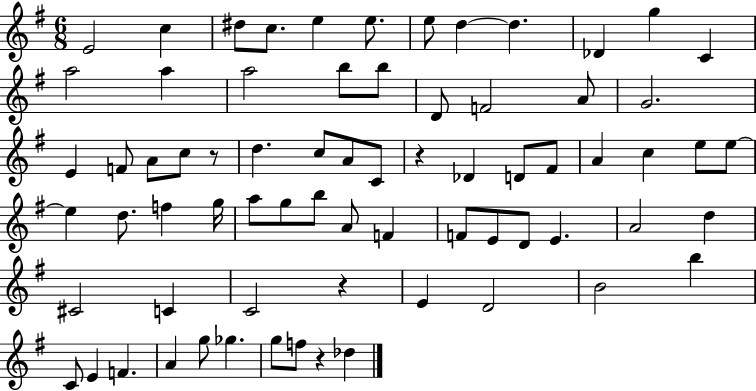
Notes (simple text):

E4/h C5/q D#5/e C5/e. E5/q E5/e. E5/e D5/q D5/q. Db4/q G5/q C4/q A5/h A5/q A5/h B5/e B5/e D4/e F4/h A4/e G4/h. E4/q F4/e A4/e C5/e R/e D5/q. C5/e A4/e C4/e R/q Db4/q D4/e F#4/e A4/q C5/q E5/e E5/e E5/q D5/e. F5/q G5/s A5/e G5/e B5/e A4/e F4/q F4/e E4/e D4/e E4/q. A4/h D5/q C#4/h C4/q C4/h R/q E4/q D4/h B4/h B5/q C4/e E4/q F4/q. A4/q G5/e Gb5/q. G5/e F5/e R/q Db5/q